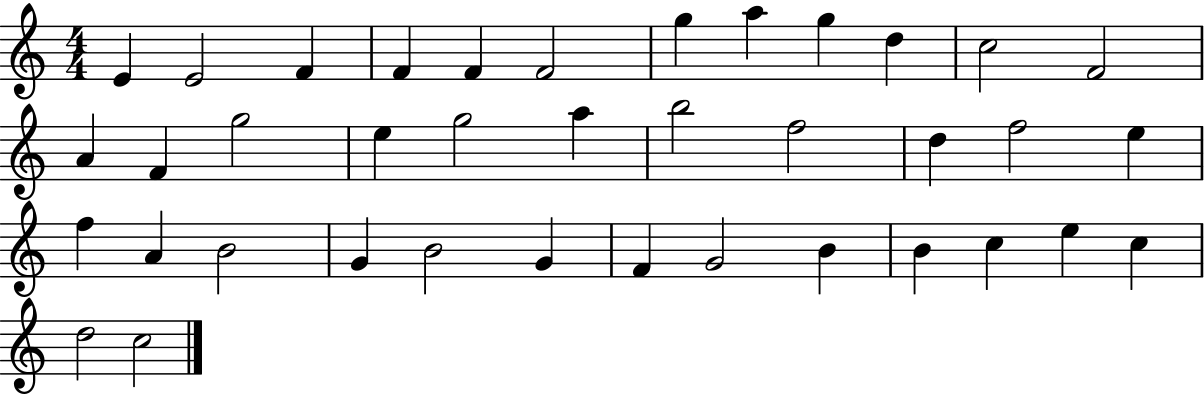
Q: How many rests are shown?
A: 0